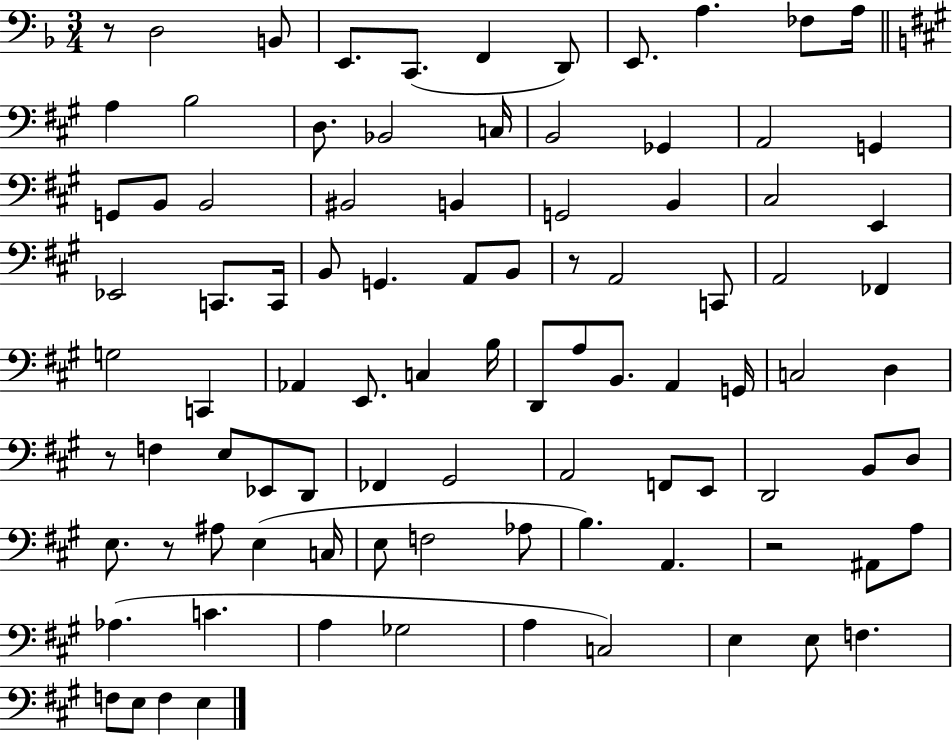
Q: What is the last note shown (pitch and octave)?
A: E3